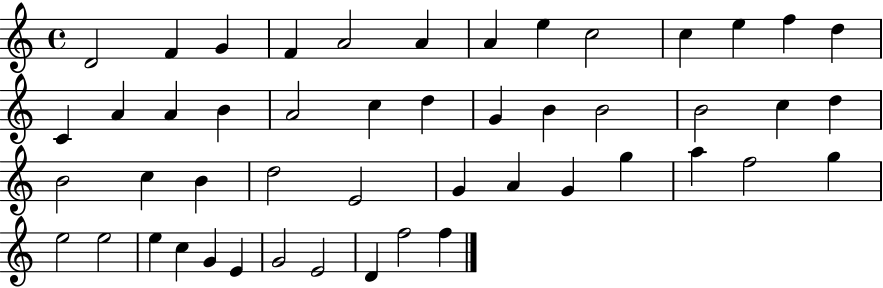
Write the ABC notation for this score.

X:1
T:
M:C
L:1/8
K:C
D4 F2 G2 | F2 A4 A2 | A2 e2 c4 | c2 e2 f2 d2 |
C2 A2 A2 B2 | A4 c2 d2 | G2 B2 B4 | B4 c2 d2 |
B4 c2 B2 | d4 E4 | G2 A2 G2 g2 | a2 f4 g2 |
e4 e4 | e2 c2 G2 E2 | G4 E4 | D2 f4 f2 |]